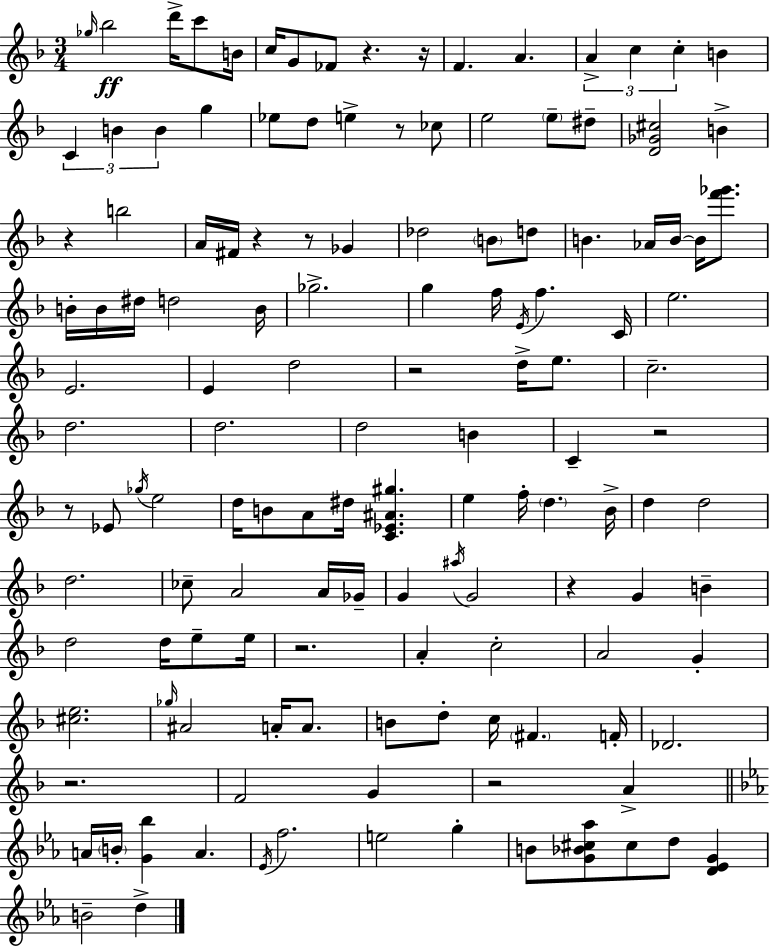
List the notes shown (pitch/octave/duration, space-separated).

{Gb5/s} Bb5/h D6/s C6/e B4/s C5/s G4/e Fb4/e R/q. R/s F4/q. A4/q. 3(A4/q C5/q C5/q) B4/q 3(C4/q B4/q B4/q) G5/q Eb5/e D5/e E5/q R/e Cb5/e E5/h E5/e D#5/e [D4,Gb4,C#5]/h B4/q R/q B5/h A4/s F#4/s R/q R/e Gb4/q Db5/h B4/e D5/e B4/q. Ab4/s B4/s B4/s [F6,Gb6]/e. B4/s B4/s D#5/s D5/h B4/s Gb5/h. G5/q F5/s {E4/s} F5/q. C4/s E5/h. E4/h. E4/q D5/h R/h D5/s E5/e. C5/h. D5/h. D5/h. D5/h B4/q C4/q R/h R/e Eb4/e {Gb5/s} E5/h D5/s B4/e A4/e D#5/s [C4,Eb4,A#4,G#5]/q. E5/q F5/s D5/q. Bb4/s D5/q D5/h D5/h. Cb5/e A4/h A4/s Gb4/s G4/q {A#5/s} G4/h R/q G4/q B4/q D5/h D5/s E5/e E5/s R/h. A4/q C5/h A4/h G4/q [C#5,E5]/h. {Gb5/s} A#4/h A4/s A4/e. B4/e D5/e C5/s F#4/q. F4/s Db4/h. R/h. F4/h G4/q R/h A4/q A4/s B4/s [G4,Bb5]/q A4/q. {Eb4/s} F5/h. E5/h G5/q B4/e [G4,Bb4,C#5,Ab5]/e C#5/e D5/e [D4,Eb4,G4]/q B4/h D5/q